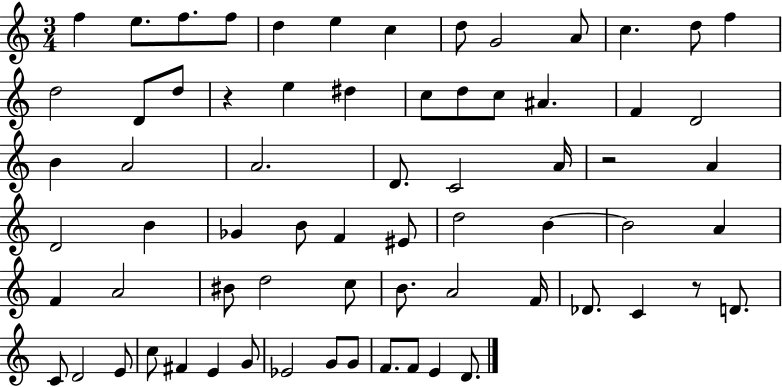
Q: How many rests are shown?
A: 3